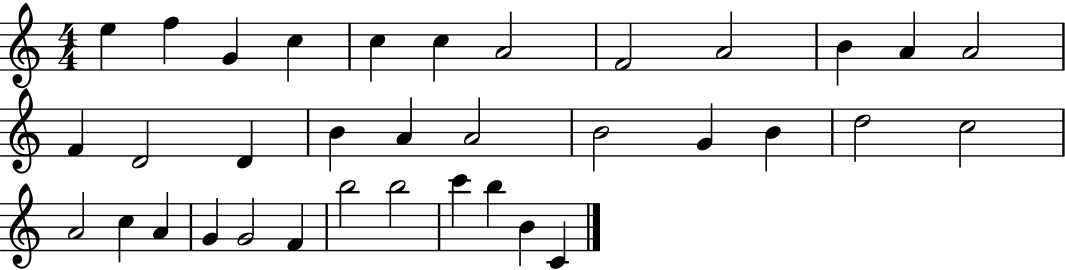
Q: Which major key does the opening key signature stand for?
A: C major